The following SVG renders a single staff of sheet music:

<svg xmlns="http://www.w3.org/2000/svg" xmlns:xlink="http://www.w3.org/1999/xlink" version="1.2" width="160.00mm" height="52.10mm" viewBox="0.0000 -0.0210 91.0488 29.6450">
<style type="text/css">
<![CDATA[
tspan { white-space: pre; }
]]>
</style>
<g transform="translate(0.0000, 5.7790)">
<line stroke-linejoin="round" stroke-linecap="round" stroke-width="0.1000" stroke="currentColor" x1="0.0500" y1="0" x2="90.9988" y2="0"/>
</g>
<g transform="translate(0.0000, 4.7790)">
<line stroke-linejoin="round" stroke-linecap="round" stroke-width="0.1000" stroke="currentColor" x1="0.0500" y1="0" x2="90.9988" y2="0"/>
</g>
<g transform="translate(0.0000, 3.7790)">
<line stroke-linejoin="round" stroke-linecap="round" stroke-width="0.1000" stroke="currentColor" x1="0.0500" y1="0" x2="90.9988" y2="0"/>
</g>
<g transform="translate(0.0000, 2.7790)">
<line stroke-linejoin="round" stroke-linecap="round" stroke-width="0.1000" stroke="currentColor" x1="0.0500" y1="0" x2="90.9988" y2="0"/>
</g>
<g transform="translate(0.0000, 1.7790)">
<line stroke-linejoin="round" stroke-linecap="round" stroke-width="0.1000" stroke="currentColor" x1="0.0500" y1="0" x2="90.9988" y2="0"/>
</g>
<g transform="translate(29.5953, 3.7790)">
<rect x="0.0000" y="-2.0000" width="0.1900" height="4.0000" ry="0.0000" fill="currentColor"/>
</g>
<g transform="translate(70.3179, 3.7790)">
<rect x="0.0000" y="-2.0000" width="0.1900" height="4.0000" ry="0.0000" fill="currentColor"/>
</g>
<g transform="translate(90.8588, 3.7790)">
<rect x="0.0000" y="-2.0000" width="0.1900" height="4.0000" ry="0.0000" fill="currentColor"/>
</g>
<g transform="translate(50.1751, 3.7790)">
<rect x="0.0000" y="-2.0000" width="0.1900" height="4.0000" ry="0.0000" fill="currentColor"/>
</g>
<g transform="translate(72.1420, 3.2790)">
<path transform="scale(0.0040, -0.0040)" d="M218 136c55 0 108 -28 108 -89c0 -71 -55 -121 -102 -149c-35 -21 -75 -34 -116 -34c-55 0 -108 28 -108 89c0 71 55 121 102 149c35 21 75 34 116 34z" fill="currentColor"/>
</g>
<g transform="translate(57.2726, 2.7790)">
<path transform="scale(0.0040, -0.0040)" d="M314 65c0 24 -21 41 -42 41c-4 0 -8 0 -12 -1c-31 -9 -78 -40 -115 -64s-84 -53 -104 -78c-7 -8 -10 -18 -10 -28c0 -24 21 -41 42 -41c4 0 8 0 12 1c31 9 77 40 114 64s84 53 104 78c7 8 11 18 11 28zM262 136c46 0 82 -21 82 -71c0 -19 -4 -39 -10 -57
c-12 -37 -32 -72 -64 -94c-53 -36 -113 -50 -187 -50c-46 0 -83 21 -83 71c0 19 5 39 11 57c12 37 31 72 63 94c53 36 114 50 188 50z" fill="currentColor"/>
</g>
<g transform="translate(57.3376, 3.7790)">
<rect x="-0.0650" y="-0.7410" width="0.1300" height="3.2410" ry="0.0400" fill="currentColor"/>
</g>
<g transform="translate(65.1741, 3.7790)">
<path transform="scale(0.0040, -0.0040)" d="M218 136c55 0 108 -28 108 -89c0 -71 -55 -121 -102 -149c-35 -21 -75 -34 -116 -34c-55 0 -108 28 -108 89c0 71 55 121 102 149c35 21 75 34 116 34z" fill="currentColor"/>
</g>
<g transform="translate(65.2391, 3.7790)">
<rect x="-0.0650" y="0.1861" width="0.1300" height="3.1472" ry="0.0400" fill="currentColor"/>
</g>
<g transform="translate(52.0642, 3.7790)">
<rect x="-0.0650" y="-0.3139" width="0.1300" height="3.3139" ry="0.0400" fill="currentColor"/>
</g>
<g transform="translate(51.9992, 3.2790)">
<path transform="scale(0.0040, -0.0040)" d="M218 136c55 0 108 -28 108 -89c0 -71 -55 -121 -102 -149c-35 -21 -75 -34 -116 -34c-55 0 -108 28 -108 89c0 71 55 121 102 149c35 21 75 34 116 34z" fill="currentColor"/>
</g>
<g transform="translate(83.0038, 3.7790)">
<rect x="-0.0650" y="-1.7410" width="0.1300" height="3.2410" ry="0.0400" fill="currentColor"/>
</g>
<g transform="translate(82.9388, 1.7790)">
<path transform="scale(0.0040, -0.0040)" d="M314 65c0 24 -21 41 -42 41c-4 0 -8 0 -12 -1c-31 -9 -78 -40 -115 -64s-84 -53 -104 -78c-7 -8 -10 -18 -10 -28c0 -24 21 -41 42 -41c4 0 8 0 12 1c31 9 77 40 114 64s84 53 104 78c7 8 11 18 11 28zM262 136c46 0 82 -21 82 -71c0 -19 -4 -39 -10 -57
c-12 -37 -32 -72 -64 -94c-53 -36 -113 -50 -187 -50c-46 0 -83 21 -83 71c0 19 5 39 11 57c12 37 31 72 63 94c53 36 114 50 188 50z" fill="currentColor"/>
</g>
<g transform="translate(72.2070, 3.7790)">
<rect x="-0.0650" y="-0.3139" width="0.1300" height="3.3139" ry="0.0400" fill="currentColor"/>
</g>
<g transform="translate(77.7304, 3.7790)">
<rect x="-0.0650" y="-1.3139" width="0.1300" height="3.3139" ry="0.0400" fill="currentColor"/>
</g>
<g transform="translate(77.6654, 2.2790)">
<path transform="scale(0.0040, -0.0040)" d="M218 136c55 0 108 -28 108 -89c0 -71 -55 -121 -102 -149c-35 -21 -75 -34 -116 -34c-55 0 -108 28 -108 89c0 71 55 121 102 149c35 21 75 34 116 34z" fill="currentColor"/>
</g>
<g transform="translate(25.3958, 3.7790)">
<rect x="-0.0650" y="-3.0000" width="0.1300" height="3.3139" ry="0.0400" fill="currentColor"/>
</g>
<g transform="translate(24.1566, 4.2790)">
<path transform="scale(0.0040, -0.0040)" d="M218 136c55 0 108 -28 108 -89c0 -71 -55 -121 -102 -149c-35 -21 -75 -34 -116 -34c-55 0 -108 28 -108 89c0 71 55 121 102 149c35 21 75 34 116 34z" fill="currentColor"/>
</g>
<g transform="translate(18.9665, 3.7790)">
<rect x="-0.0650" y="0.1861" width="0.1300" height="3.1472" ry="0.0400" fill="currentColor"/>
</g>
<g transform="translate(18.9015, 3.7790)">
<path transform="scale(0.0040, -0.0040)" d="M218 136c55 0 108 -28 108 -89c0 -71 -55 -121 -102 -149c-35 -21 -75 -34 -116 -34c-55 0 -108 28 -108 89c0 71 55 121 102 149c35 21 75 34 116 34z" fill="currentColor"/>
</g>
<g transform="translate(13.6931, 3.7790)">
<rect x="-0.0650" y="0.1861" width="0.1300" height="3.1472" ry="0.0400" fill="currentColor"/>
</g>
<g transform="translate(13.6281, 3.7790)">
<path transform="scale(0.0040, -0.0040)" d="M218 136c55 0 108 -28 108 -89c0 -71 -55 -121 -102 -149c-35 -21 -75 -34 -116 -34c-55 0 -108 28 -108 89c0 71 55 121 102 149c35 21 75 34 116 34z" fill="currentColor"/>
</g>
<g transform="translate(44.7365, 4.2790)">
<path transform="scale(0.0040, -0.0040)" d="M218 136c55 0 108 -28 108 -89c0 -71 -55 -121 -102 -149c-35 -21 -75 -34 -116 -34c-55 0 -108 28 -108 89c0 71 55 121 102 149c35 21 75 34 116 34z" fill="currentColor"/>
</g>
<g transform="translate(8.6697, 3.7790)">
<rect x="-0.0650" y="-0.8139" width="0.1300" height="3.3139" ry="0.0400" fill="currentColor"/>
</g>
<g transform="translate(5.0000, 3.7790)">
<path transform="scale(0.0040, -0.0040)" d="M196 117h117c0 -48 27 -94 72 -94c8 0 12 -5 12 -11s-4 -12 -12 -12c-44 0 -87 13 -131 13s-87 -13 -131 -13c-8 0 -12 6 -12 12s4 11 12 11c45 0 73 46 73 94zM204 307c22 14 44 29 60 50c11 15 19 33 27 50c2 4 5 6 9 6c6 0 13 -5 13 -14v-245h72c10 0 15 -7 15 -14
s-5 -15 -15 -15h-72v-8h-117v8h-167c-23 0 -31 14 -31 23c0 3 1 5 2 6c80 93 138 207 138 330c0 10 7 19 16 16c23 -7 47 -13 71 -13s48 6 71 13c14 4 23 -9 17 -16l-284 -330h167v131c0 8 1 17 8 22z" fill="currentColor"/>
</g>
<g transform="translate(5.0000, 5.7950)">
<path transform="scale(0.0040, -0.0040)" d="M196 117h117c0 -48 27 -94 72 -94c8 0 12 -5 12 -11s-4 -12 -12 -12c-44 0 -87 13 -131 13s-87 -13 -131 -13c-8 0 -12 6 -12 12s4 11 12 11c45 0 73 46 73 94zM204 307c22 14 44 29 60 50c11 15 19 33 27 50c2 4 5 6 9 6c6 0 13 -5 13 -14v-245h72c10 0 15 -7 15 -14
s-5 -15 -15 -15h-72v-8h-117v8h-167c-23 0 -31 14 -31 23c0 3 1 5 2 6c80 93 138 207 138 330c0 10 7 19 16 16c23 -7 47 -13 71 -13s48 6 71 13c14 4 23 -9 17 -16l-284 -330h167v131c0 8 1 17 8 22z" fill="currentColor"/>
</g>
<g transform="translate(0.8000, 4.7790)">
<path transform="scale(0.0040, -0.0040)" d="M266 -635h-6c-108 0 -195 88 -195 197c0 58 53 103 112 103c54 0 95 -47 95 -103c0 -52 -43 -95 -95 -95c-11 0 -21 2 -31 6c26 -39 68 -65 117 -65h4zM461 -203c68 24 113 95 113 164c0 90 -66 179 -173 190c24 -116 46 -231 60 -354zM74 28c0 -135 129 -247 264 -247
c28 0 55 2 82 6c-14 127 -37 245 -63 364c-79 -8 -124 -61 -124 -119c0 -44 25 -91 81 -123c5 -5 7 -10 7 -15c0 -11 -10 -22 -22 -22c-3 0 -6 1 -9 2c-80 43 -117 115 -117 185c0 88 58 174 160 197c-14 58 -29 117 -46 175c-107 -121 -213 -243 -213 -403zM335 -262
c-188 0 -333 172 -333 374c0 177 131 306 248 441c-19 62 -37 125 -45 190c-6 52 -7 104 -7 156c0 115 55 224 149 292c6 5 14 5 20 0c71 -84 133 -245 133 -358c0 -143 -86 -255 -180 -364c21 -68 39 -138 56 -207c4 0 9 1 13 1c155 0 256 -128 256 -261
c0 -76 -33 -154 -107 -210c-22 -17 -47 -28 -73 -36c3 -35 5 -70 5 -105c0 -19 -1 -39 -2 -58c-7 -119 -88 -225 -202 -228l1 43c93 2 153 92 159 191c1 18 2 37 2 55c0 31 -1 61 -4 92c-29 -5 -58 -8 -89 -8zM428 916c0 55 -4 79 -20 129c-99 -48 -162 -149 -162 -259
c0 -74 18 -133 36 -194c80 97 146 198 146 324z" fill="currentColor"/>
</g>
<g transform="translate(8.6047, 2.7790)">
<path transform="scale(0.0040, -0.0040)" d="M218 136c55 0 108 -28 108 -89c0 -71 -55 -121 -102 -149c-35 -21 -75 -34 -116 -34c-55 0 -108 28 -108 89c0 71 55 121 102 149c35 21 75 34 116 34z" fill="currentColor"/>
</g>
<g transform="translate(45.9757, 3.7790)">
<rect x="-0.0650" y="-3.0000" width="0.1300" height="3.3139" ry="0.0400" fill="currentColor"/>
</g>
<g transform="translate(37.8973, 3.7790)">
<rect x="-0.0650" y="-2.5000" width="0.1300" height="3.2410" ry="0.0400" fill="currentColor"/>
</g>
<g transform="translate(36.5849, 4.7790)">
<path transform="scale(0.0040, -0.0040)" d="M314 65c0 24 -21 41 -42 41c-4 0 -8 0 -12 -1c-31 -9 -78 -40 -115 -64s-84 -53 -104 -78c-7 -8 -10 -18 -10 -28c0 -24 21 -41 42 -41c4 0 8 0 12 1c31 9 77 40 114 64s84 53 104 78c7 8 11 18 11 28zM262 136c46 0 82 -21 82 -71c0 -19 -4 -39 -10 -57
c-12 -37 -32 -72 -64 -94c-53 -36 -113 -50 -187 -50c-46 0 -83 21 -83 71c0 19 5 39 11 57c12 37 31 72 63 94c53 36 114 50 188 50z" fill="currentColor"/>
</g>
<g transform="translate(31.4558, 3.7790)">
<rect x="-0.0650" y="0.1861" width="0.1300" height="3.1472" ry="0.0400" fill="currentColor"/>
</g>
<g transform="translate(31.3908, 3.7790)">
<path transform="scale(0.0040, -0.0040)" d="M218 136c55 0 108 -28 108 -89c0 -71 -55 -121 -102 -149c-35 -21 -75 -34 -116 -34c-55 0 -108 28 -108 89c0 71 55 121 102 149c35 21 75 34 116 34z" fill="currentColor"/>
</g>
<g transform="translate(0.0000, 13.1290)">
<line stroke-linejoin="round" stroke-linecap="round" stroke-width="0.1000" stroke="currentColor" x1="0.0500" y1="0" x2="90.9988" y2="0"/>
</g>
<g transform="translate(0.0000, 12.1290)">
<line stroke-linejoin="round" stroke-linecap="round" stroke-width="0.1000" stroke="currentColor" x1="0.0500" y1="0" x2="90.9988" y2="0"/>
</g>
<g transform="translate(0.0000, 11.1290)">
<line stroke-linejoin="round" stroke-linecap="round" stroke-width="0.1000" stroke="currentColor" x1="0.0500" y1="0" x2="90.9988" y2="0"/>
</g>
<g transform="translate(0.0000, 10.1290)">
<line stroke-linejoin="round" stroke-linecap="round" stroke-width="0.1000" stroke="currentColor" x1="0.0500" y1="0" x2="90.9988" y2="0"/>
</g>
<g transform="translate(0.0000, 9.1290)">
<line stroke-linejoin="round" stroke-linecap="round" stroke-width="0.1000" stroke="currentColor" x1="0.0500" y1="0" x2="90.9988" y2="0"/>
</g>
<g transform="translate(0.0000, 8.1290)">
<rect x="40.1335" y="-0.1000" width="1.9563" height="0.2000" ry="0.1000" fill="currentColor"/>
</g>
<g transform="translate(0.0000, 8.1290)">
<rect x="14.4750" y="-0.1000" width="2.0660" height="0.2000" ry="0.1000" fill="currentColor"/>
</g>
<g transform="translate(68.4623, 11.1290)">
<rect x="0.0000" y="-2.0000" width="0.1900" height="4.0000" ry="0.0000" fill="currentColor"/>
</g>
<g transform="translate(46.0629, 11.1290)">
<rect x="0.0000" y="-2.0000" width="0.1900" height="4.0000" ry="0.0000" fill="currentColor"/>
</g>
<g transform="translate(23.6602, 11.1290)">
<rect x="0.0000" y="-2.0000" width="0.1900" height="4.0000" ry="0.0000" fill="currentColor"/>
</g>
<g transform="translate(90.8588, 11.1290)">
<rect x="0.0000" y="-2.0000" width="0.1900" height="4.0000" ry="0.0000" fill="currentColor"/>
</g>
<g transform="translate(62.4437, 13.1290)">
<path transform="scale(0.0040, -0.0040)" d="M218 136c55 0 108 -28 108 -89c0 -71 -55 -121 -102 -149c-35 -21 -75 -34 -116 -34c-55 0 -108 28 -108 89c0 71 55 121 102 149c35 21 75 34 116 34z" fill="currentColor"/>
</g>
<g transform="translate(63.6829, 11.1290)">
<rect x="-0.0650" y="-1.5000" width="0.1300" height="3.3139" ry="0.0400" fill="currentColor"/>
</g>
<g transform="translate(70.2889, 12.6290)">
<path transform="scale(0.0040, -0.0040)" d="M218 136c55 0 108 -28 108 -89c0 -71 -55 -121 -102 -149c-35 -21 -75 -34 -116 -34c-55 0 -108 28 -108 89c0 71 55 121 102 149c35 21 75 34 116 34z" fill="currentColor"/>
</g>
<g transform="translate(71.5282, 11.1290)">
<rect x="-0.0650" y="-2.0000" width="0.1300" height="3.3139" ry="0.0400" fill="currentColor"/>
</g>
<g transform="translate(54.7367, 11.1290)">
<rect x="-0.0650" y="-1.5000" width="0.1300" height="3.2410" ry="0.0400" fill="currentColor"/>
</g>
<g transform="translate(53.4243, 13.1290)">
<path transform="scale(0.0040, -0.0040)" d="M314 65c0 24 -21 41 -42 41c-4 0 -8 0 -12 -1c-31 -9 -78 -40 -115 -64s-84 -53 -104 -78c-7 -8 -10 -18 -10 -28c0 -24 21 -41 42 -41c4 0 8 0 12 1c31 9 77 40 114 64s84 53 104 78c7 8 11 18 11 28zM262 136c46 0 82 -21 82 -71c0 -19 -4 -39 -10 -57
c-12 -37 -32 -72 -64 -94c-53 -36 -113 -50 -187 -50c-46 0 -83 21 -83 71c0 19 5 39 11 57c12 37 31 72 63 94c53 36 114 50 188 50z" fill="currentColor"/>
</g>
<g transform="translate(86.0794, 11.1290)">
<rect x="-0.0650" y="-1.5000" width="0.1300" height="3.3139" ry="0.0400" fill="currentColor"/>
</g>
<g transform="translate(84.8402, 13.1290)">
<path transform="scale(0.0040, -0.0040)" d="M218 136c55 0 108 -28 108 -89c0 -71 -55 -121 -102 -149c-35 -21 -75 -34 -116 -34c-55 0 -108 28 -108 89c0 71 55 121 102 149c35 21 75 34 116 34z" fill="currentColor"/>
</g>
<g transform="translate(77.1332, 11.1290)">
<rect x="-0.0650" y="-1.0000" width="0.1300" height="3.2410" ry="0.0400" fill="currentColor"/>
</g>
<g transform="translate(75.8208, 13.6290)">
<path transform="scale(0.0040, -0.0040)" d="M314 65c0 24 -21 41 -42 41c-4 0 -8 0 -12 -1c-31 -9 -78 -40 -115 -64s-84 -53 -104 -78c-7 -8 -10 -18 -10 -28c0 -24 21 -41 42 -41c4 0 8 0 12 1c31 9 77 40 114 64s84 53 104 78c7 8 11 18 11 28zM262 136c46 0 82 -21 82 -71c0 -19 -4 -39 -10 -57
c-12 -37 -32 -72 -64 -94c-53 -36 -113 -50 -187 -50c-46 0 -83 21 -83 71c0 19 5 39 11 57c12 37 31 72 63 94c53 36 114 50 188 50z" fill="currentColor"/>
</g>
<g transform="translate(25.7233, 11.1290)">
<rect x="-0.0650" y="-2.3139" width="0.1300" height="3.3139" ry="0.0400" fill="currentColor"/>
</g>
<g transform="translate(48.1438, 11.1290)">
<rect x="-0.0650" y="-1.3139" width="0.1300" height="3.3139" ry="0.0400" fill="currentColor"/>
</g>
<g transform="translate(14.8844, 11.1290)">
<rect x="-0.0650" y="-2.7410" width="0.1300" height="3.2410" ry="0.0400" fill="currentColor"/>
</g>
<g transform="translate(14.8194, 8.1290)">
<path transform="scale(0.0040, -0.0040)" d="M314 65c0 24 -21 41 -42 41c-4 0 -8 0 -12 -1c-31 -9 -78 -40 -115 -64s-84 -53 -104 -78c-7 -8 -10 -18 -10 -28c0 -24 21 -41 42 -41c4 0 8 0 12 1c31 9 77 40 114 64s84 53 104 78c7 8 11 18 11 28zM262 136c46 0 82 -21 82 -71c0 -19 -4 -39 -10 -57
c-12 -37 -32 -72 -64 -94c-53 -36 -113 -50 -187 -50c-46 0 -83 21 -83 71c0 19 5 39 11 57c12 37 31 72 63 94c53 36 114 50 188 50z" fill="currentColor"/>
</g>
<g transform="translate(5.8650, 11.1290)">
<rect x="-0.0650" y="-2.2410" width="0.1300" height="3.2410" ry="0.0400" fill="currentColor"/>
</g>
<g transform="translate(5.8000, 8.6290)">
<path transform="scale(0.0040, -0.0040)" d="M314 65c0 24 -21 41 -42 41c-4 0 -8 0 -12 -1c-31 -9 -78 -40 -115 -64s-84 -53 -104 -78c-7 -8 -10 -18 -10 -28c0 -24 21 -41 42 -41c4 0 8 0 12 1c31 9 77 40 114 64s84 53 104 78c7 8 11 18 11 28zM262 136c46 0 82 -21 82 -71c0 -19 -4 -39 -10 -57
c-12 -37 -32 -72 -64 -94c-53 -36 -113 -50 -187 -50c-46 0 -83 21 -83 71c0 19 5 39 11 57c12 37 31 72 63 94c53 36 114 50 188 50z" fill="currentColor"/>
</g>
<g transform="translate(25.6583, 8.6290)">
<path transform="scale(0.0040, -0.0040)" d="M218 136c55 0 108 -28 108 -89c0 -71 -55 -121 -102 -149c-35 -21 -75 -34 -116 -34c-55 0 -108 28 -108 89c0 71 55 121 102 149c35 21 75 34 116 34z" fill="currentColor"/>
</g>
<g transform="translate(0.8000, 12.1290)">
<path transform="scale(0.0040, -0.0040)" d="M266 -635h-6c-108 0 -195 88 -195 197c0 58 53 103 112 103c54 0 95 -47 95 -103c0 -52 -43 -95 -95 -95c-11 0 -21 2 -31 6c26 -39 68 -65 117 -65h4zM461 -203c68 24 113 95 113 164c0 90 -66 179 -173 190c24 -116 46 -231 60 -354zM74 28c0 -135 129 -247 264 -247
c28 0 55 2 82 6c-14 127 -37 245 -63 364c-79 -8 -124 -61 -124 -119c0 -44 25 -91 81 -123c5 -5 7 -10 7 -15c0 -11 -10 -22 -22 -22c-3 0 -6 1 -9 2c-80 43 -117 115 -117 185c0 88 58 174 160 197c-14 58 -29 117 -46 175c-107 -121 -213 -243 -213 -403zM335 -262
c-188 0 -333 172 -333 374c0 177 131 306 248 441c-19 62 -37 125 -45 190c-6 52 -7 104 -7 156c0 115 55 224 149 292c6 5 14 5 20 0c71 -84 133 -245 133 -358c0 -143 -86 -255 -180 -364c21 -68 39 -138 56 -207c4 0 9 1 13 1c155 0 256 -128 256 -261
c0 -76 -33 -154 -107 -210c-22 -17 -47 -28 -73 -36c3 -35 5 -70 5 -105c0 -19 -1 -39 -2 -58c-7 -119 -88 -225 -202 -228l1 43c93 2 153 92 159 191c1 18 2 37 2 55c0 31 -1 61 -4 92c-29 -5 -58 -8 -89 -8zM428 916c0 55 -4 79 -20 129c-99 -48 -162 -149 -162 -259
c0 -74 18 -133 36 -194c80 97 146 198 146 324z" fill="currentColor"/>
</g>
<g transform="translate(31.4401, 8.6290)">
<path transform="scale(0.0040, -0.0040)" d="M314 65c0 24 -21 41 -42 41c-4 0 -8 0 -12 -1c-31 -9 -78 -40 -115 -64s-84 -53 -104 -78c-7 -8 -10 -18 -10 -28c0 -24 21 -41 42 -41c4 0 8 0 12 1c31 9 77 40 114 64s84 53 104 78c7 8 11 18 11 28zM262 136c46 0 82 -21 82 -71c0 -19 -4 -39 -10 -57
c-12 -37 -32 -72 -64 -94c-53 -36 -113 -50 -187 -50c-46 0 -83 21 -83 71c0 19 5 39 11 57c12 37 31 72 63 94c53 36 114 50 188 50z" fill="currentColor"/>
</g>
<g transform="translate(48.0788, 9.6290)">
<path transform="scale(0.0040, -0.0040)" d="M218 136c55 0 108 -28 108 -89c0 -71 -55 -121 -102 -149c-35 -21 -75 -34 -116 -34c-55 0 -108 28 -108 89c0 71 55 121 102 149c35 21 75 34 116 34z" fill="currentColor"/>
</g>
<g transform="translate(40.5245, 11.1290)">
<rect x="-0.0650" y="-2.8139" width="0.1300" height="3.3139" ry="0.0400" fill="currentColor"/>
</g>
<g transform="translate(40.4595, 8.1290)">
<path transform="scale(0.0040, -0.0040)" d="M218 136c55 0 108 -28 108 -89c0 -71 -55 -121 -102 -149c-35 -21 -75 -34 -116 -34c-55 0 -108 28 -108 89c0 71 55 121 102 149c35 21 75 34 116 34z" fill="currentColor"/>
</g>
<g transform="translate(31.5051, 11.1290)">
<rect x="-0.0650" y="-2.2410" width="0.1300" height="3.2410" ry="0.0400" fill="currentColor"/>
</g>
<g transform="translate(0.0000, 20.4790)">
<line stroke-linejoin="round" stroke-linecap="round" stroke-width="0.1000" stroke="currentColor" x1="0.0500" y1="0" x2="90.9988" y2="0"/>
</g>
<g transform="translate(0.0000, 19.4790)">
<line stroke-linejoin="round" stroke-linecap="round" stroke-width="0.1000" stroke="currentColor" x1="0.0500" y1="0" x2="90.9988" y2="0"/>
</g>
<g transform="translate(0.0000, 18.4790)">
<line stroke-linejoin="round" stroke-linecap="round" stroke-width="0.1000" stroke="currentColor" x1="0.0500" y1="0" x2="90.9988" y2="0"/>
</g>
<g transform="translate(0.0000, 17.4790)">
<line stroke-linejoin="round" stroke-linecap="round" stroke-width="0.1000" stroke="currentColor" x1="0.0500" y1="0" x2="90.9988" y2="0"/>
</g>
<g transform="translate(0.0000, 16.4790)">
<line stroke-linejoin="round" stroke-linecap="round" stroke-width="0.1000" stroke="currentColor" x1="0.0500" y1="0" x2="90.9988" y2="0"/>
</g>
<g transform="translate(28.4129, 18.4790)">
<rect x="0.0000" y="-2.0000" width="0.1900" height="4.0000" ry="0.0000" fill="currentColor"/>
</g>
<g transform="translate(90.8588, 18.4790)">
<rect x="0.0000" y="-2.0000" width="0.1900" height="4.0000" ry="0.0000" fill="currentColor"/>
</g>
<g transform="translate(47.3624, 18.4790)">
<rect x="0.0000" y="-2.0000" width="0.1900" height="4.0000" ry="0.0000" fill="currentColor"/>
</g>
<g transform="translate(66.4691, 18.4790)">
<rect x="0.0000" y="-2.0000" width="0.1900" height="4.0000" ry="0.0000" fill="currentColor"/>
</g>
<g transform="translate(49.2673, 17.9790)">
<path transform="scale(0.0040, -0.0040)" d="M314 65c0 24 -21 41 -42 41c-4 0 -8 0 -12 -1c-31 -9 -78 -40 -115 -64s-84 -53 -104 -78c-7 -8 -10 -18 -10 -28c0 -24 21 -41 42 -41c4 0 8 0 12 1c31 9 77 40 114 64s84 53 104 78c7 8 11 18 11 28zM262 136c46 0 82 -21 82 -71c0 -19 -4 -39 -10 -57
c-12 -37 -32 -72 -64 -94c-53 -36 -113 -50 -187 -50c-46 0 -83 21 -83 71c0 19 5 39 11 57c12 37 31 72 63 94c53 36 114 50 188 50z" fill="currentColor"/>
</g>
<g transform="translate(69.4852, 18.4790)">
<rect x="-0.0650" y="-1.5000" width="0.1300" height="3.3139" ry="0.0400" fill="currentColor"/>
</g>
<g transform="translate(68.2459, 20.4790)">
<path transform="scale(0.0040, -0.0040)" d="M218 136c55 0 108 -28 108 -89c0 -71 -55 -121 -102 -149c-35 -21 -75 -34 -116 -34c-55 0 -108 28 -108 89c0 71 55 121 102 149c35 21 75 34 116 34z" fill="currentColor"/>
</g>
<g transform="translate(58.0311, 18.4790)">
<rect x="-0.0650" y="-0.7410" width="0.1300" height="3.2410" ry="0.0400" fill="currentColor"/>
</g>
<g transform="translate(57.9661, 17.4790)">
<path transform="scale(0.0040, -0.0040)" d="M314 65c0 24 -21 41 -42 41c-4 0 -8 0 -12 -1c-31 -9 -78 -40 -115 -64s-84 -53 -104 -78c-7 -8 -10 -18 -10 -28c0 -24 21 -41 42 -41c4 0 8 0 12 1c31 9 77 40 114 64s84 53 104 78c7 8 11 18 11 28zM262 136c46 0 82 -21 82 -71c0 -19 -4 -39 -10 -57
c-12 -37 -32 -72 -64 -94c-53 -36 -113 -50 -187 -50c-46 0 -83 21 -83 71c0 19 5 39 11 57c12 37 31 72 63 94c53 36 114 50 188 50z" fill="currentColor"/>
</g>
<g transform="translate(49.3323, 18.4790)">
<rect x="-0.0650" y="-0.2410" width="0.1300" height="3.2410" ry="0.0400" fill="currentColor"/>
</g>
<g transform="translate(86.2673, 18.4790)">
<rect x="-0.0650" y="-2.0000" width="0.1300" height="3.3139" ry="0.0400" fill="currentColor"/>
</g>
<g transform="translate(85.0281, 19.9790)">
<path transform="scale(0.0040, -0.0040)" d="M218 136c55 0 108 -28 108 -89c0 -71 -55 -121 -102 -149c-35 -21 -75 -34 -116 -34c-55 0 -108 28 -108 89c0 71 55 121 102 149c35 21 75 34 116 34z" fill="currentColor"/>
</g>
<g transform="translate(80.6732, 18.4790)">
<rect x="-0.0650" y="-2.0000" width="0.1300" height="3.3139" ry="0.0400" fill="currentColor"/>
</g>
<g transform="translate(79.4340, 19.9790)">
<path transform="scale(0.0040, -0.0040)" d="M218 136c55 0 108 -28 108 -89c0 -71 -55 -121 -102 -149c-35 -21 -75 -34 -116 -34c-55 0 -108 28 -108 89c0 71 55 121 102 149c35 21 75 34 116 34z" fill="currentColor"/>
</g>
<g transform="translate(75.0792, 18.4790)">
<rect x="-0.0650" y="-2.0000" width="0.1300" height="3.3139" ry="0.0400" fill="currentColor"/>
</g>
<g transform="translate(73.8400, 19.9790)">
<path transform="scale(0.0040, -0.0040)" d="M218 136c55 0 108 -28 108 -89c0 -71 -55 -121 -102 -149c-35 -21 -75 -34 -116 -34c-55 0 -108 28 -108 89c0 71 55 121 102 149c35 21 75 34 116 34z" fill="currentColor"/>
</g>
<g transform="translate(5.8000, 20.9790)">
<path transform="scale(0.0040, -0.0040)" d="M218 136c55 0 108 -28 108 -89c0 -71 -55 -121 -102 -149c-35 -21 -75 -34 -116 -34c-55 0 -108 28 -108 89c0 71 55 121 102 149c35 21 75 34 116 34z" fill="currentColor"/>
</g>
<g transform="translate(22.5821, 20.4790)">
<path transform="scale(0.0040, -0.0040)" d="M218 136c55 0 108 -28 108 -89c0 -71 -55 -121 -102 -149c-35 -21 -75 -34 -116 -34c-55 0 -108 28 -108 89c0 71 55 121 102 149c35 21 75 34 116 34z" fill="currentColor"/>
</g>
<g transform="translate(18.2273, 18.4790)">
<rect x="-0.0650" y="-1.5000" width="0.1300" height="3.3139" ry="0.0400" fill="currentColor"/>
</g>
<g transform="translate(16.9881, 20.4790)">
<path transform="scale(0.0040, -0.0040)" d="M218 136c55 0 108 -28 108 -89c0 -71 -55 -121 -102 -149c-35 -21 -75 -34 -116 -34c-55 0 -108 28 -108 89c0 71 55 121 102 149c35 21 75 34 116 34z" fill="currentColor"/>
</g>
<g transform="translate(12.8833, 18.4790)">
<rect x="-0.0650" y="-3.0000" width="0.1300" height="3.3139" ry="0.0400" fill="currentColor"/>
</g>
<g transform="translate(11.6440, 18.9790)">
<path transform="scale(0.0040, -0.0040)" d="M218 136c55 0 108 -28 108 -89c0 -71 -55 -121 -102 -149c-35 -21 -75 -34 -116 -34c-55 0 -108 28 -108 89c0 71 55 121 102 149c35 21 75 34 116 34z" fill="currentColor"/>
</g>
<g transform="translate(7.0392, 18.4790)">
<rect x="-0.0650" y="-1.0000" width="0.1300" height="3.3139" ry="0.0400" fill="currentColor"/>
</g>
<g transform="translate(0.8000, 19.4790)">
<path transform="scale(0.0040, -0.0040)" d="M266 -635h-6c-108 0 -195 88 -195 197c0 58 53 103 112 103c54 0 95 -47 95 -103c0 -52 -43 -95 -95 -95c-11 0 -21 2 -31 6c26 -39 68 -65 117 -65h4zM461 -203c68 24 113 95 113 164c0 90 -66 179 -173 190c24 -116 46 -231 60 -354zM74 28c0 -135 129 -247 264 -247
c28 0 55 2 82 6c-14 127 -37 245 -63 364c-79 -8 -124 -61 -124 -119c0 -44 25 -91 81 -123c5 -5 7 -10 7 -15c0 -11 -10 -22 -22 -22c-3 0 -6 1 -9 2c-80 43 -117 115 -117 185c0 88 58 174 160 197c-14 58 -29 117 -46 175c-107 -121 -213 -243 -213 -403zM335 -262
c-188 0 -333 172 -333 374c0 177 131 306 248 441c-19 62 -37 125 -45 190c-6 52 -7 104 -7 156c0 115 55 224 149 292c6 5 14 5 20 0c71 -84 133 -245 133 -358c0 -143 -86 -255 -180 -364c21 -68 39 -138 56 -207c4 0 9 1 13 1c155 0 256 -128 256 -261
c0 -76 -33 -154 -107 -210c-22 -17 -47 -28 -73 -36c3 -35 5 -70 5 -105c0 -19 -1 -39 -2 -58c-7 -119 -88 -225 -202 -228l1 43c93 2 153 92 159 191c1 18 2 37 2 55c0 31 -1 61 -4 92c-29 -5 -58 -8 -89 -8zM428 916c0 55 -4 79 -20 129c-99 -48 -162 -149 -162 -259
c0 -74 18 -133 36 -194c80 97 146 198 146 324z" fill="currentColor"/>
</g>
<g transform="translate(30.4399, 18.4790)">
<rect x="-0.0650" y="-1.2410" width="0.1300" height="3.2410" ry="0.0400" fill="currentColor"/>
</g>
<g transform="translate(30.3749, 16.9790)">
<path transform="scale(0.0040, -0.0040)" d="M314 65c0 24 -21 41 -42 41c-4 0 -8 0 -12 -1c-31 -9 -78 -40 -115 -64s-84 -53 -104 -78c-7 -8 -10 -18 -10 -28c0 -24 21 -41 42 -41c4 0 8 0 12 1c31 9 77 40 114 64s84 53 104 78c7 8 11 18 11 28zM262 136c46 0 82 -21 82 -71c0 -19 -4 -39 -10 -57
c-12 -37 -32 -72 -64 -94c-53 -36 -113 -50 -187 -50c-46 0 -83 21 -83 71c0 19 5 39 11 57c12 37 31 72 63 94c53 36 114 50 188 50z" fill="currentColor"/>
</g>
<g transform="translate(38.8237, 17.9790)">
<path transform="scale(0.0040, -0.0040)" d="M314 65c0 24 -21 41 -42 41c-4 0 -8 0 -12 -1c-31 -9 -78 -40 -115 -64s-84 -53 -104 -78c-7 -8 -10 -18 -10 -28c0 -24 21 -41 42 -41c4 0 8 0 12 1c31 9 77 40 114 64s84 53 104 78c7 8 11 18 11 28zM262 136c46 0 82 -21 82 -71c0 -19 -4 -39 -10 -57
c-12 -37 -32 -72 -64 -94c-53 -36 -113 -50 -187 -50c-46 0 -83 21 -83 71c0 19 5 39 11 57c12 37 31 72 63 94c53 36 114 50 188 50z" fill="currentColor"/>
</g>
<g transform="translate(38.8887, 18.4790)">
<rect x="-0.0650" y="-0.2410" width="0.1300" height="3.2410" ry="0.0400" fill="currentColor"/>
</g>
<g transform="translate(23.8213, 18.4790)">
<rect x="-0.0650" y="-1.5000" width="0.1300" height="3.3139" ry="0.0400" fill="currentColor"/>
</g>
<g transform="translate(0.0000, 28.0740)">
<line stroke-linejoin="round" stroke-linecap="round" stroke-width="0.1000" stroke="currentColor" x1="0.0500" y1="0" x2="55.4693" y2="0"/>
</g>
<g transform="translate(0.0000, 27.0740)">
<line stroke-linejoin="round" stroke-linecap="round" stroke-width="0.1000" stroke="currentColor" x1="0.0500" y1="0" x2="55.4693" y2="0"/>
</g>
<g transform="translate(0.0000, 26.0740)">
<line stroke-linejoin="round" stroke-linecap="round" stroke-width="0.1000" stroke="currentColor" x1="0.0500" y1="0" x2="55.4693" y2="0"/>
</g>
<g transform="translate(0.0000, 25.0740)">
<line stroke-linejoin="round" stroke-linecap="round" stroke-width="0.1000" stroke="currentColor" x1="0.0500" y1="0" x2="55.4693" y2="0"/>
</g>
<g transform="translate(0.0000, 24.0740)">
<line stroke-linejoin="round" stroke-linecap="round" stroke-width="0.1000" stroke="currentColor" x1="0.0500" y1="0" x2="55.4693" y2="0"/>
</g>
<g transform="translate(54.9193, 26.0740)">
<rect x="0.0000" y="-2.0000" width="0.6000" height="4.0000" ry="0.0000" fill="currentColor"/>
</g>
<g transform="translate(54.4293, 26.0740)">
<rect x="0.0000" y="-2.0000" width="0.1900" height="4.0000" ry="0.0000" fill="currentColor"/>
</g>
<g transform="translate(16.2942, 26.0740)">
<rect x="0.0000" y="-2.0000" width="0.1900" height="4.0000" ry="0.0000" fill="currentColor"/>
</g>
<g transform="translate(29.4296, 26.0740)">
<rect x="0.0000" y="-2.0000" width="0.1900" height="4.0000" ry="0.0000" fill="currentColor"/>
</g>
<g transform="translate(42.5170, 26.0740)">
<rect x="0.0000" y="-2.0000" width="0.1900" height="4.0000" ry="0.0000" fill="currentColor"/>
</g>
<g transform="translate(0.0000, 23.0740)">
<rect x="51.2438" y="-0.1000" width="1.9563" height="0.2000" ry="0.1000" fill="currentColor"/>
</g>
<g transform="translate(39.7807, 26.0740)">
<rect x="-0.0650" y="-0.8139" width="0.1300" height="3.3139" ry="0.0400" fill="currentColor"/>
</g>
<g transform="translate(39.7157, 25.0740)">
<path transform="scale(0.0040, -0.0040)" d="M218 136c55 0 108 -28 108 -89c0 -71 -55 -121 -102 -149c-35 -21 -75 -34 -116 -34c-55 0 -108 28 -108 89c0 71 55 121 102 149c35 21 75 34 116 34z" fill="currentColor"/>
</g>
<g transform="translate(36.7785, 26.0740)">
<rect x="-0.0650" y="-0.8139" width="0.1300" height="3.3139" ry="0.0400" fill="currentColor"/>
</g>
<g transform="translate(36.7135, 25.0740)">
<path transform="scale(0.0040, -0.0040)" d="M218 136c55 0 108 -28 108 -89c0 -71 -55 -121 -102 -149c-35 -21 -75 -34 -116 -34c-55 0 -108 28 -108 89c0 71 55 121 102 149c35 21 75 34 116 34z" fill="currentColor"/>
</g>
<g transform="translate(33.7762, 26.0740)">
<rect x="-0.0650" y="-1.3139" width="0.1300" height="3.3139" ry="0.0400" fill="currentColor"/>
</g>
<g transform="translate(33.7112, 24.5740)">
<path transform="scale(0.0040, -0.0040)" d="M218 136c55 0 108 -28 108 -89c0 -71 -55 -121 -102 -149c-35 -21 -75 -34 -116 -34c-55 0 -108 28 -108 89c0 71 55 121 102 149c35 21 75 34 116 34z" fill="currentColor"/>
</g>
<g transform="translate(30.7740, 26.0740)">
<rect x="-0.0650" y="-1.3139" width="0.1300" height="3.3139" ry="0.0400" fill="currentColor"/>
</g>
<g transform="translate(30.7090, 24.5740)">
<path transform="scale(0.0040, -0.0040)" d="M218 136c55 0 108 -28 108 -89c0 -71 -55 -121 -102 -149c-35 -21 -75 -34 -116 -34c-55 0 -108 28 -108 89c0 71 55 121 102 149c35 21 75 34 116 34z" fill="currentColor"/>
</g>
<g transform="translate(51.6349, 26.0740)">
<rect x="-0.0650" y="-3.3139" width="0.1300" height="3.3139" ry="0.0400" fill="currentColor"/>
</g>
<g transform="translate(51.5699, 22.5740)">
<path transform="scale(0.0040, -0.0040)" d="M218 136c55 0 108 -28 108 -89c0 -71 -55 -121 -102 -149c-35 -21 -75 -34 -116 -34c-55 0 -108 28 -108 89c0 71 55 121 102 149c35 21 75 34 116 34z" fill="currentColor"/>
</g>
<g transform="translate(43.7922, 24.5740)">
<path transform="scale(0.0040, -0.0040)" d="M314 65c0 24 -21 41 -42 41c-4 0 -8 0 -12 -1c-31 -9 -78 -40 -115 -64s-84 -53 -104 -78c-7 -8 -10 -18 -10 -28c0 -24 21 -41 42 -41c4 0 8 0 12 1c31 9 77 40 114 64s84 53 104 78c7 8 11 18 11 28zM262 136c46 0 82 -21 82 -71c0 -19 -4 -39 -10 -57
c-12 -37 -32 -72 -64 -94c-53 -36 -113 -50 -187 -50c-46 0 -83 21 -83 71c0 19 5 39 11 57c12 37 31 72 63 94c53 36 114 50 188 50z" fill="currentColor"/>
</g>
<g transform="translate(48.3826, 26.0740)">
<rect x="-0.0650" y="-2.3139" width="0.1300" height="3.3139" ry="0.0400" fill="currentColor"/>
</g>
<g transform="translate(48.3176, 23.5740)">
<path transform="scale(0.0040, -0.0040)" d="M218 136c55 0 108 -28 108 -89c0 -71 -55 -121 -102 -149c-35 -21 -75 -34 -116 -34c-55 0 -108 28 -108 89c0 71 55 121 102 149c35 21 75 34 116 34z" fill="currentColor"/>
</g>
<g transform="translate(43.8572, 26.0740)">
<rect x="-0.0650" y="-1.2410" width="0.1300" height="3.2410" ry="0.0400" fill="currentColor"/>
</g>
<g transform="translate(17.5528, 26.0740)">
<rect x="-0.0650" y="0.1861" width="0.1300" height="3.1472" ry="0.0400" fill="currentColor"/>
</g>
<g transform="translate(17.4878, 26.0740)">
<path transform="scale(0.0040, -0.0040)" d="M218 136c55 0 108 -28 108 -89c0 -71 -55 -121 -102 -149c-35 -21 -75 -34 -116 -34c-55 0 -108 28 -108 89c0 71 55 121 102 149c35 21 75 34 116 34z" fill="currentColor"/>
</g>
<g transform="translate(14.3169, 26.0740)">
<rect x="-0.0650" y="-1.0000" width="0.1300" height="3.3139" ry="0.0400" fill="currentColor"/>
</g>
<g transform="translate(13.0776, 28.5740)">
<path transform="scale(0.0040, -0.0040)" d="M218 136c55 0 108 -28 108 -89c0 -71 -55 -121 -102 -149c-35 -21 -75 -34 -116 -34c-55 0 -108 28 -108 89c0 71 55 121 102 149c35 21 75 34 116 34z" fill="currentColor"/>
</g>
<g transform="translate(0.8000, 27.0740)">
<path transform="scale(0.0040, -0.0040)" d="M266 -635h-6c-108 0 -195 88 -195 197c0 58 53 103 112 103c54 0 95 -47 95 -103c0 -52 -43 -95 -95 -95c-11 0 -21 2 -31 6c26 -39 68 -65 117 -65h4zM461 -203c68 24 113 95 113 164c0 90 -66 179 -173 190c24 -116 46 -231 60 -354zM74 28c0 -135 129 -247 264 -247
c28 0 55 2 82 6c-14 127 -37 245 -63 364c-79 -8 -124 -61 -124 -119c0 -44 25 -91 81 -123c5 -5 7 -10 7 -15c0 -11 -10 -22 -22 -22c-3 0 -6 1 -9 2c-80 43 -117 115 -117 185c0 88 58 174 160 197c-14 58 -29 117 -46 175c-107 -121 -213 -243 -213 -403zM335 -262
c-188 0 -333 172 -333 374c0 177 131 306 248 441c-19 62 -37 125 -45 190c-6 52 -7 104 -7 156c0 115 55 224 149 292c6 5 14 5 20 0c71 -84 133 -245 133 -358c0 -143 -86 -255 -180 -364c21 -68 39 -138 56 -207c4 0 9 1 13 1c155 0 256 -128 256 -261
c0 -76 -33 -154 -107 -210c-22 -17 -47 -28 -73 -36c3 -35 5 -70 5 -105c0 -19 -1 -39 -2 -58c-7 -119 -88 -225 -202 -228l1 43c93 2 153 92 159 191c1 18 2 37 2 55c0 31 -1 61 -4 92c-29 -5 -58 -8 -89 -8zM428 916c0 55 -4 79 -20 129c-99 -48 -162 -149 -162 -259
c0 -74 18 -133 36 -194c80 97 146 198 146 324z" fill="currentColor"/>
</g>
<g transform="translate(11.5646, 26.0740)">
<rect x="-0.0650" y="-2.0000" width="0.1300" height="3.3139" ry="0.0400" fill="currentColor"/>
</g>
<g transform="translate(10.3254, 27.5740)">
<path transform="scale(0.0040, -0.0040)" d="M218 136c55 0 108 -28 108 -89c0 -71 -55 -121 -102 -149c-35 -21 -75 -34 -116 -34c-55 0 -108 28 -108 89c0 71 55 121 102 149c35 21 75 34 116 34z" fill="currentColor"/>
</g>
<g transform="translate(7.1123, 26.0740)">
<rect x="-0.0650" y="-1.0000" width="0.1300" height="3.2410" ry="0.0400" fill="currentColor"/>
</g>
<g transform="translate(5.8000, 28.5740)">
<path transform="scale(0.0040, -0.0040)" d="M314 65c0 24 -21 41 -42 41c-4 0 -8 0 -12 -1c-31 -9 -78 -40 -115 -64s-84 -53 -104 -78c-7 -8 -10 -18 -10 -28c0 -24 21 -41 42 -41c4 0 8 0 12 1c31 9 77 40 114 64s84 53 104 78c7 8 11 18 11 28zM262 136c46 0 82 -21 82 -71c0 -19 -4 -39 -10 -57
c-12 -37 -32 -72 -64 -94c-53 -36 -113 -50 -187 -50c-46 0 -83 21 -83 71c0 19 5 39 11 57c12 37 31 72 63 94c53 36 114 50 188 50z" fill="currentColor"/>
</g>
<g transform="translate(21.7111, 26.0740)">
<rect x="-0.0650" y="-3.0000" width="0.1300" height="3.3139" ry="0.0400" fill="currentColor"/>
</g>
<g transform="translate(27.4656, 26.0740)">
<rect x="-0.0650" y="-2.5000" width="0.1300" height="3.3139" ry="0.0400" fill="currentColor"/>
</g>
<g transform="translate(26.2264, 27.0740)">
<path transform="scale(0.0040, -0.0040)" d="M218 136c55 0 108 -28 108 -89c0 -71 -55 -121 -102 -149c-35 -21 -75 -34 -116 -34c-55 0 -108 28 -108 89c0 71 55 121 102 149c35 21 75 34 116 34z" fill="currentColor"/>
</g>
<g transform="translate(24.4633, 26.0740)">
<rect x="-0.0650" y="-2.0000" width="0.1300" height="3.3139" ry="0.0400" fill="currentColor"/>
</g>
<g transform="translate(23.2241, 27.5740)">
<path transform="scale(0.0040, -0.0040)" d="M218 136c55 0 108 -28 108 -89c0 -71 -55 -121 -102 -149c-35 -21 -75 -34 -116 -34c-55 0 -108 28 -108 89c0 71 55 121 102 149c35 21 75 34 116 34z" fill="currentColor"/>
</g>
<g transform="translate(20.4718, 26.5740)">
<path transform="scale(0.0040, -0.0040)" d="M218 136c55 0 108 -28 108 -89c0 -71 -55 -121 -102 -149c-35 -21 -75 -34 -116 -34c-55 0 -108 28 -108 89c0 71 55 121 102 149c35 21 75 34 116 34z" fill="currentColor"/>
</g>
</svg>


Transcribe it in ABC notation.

X:1
T:
M:4/4
L:1/8
K:C
d2 B2 B2 A2 | B2 G4 A2 | c2 d4 B2 | c2 e2 f4 |
g4 a4 | g2 g4 a2 | e2 E4 E2 | F2 D4 E2 |
D2 A2 E2 E2 | e4 c4 | c4 d4 | E2 F2 F2 F2 |
D4 F2 D2 | B2 A2 F2 G2 | e2 e2 d2 d2 | e4 g2 b2 |]